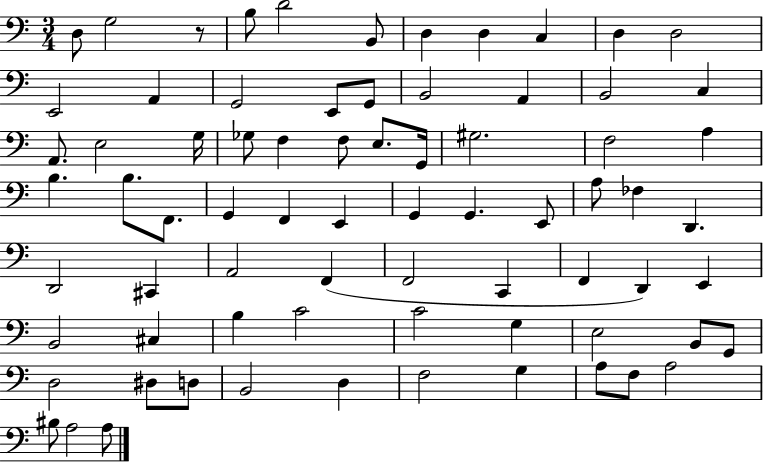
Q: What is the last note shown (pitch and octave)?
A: A3